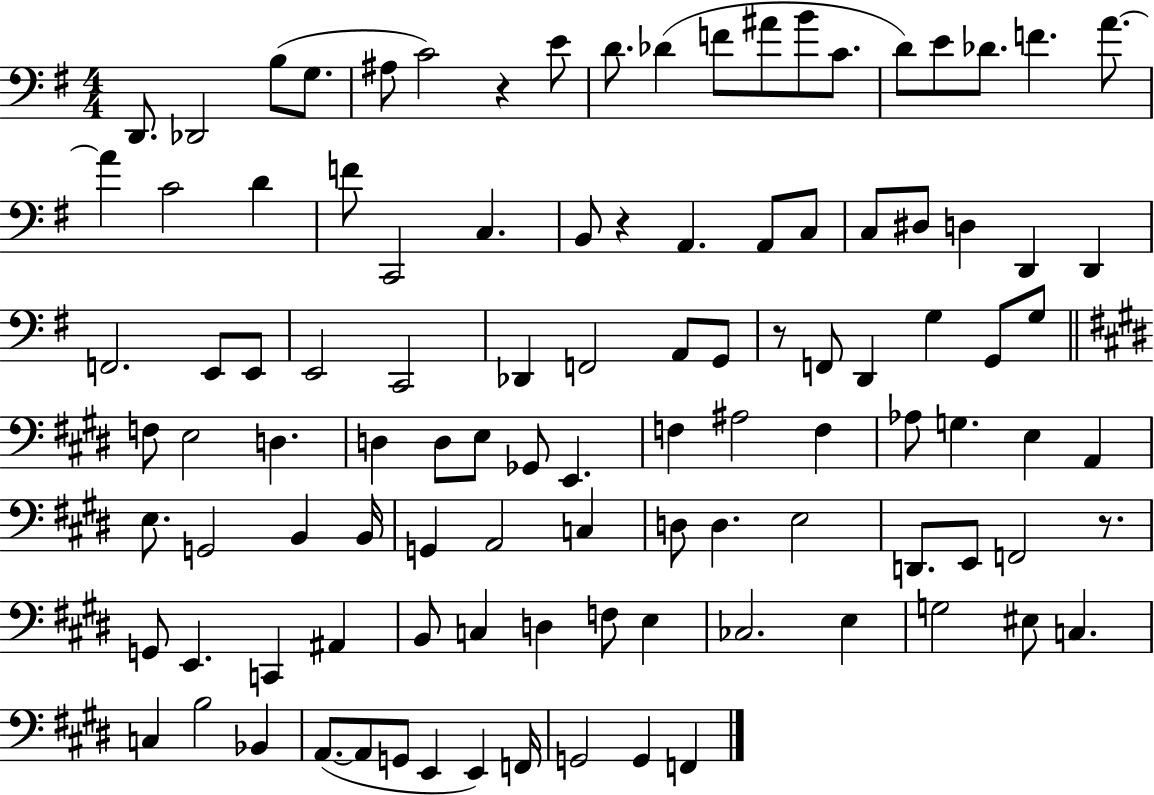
D2/e. Db2/h B3/e G3/e. A#3/e C4/h R/q E4/e D4/e. Db4/q F4/e A#4/e B4/e C4/e. D4/e E4/e Db4/e. F4/q. A4/e. A4/q C4/h D4/q F4/e C2/h C3/q. B2/e R/q A2/q. A2/e C3/e C3/e D#3/e D3/q D2/q D2/q F2/h. E2/e E2/e E2/h C2/h Db2/q F2/h A2/e G2/e R/e F2/e D2/q G3/q G2/e G3/e F3/e E3/h D3/q. D3/q D3/e E3/e Gb2/e E2/q. F3/q A#3/h F3/q Ab3/e G3/q. E3/q A2/q E3/e. G2/h B2/q B2/s G2/q A2/h C3/q D3/e D3/q. E3/h D2/e. E2/e F2/h R/e. G2/e E2/q. C2/q A#2/q B2/e C3/q D3/q F3/e E3/q Cb3/h. E3/q G3/h E#3/e C3/q. C3/q B3/h Bb2/q A2/e. A2/e G2/e E2/q E2/q F2/s G2/h G2/q F2/q